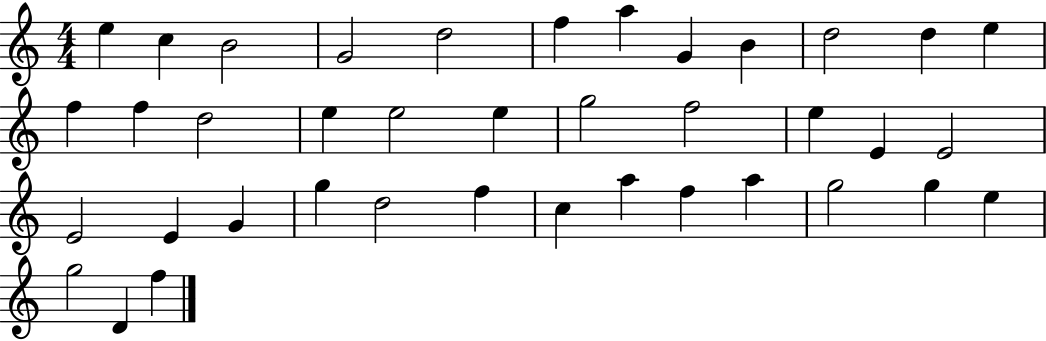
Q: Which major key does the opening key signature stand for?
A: C major